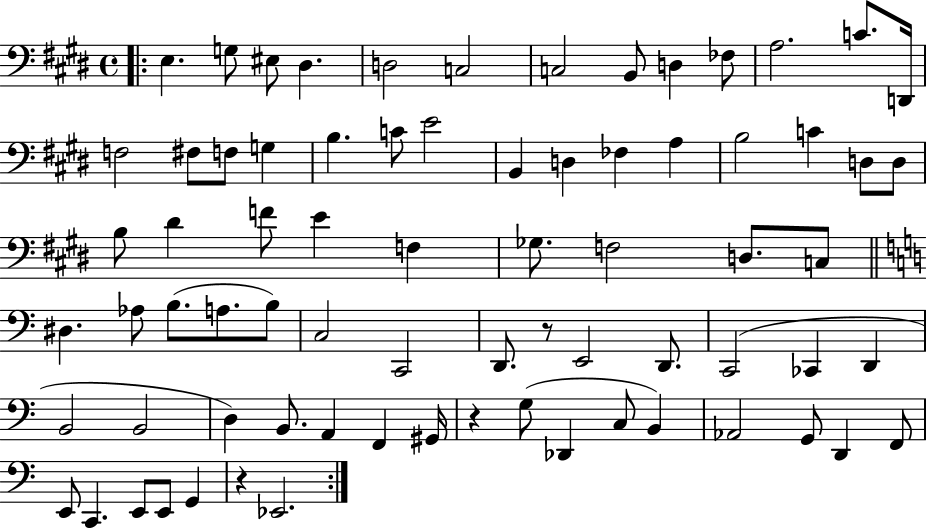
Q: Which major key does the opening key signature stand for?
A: E major